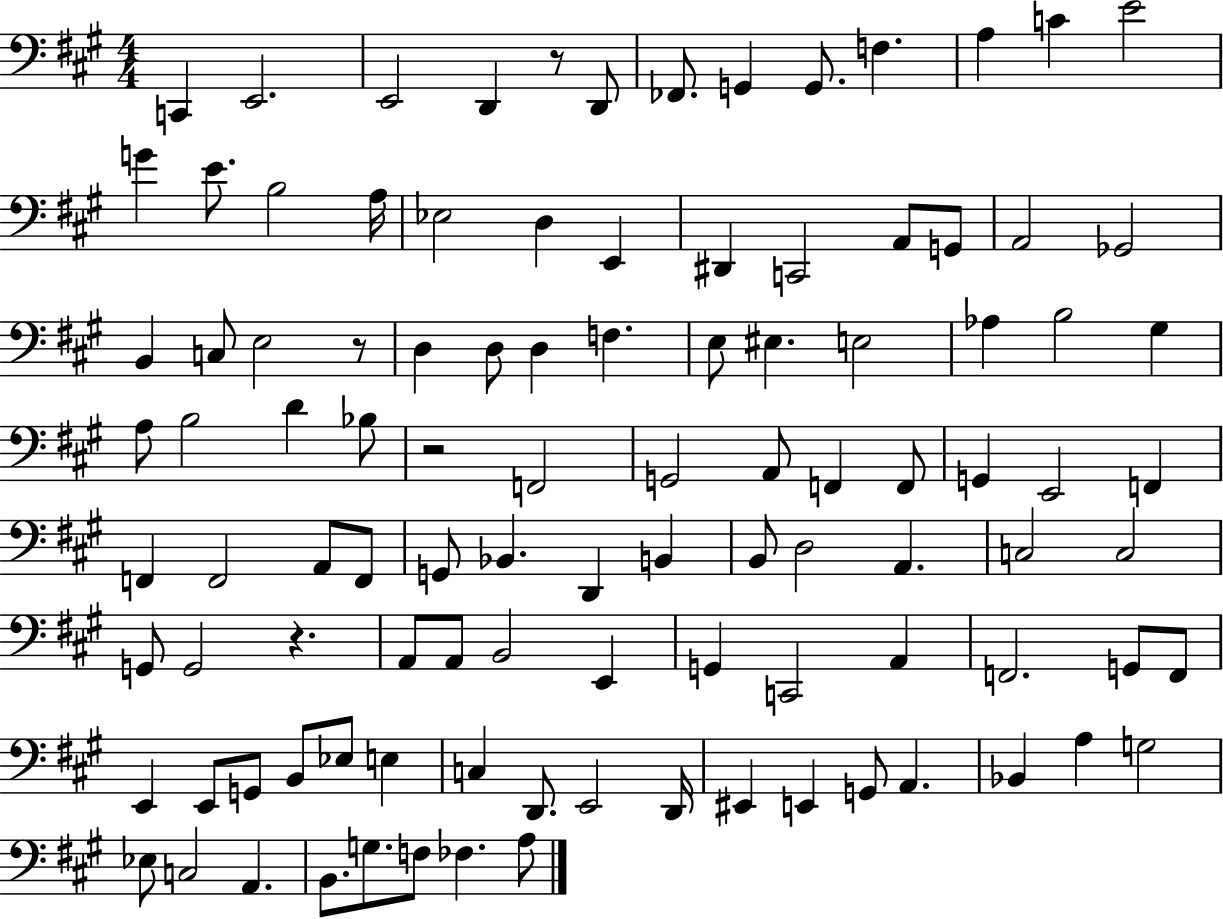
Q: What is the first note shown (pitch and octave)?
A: C2